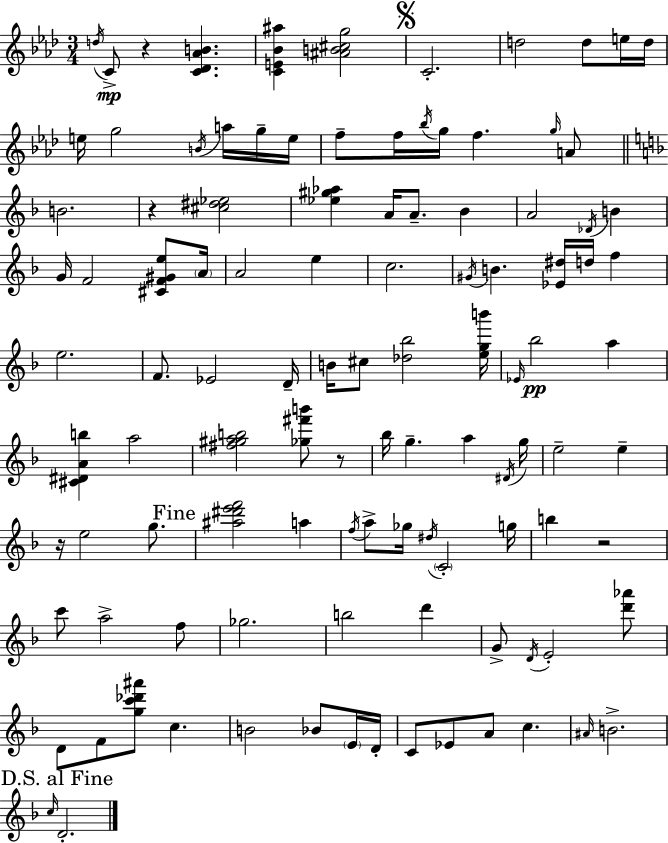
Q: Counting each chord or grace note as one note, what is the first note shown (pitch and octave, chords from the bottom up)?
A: D5